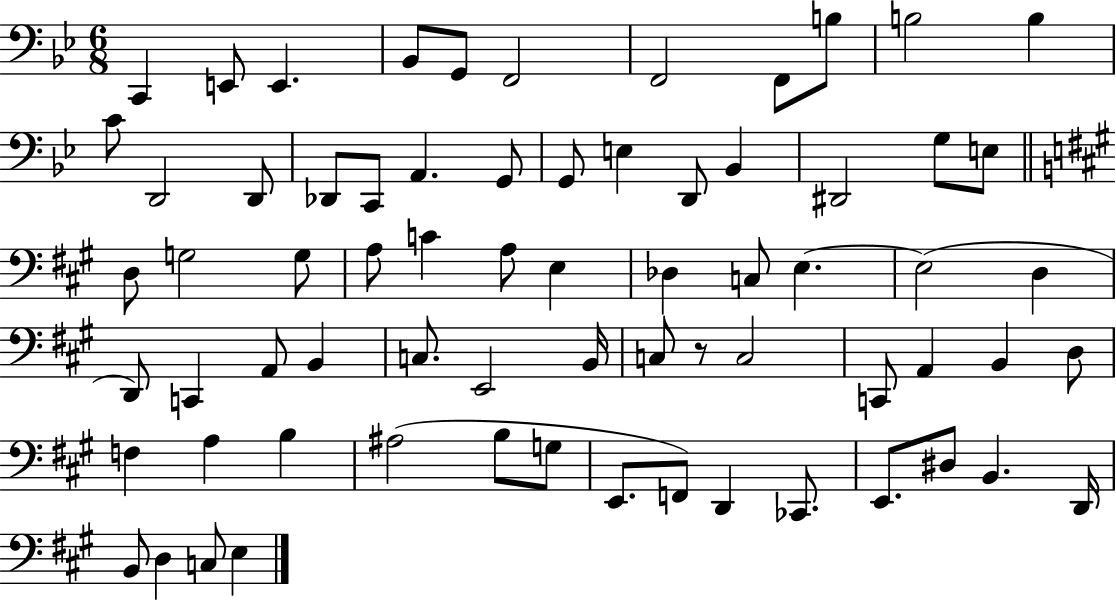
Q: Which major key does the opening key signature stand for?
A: Bb major